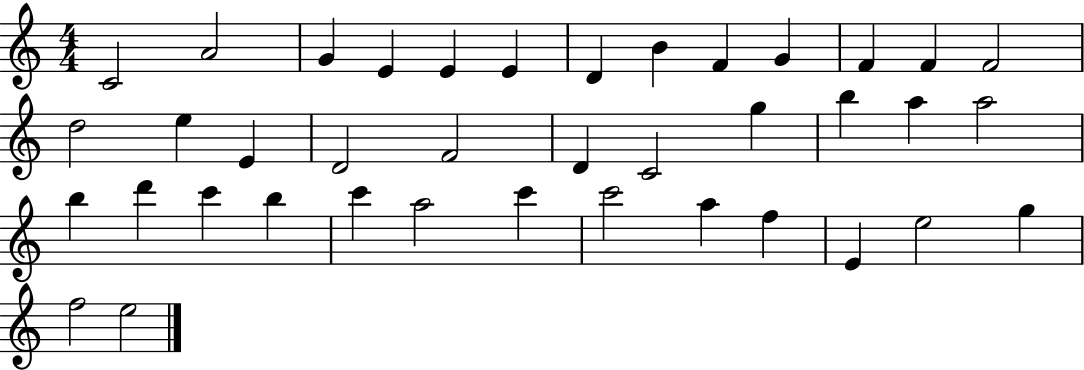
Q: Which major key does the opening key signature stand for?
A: C major